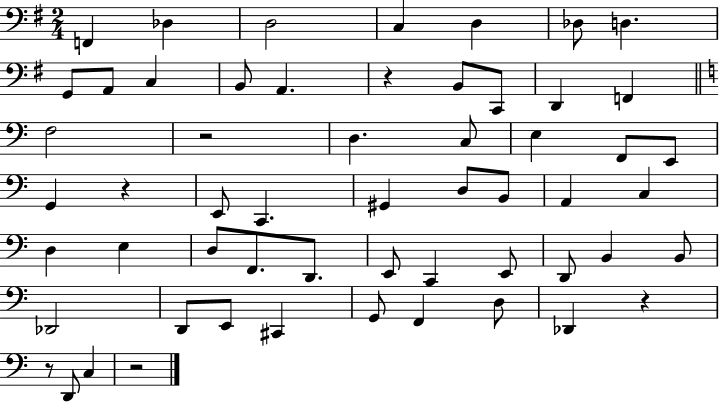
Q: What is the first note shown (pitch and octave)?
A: F2